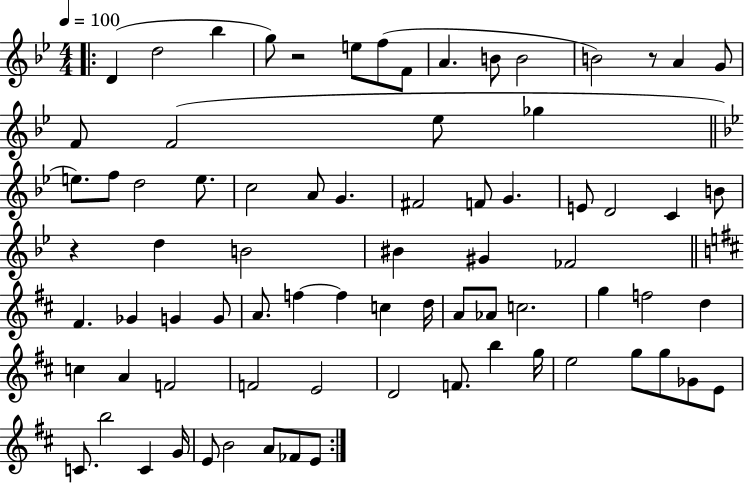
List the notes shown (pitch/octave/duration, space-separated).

D4/q D5/h Bb5/q G5/e R/h E5/e F5/e F4/e A4/q. B4/e B4/h B4/h R/e A4/q G4/e F4/e F4/h Eb5/e Gb5/q E5/e. F5/e D5/h E5/e. C5/h A4/e G4/q. F#4/h F4/e G4/q. E4/e D4/h C4/q B4/e R/q D5/q B4/h B#4/q G#4/q Fb4/h F#4/q. Gb4/q G4/q G4/e A4/e. F5/q F5/q C5/q D5/s A4/e Ab4/e C5/h. G5/q F5/h D5/q C5/q A4/q F4/h F4/h E4/h D4/h F4/e. B5/q G5/s E5/h G5/e G5/e Gb4/e E4/e C4/e. B5/h C4/q G4/s E4/e B4/h A4/e Fb4/e E4/e